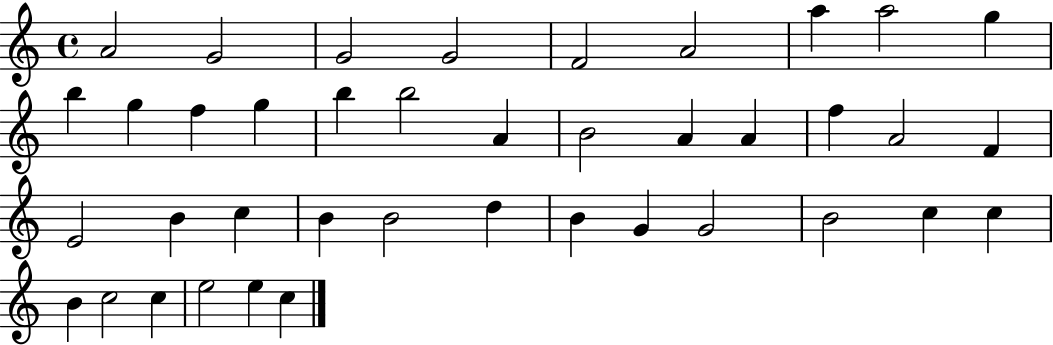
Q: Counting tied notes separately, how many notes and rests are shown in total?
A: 40